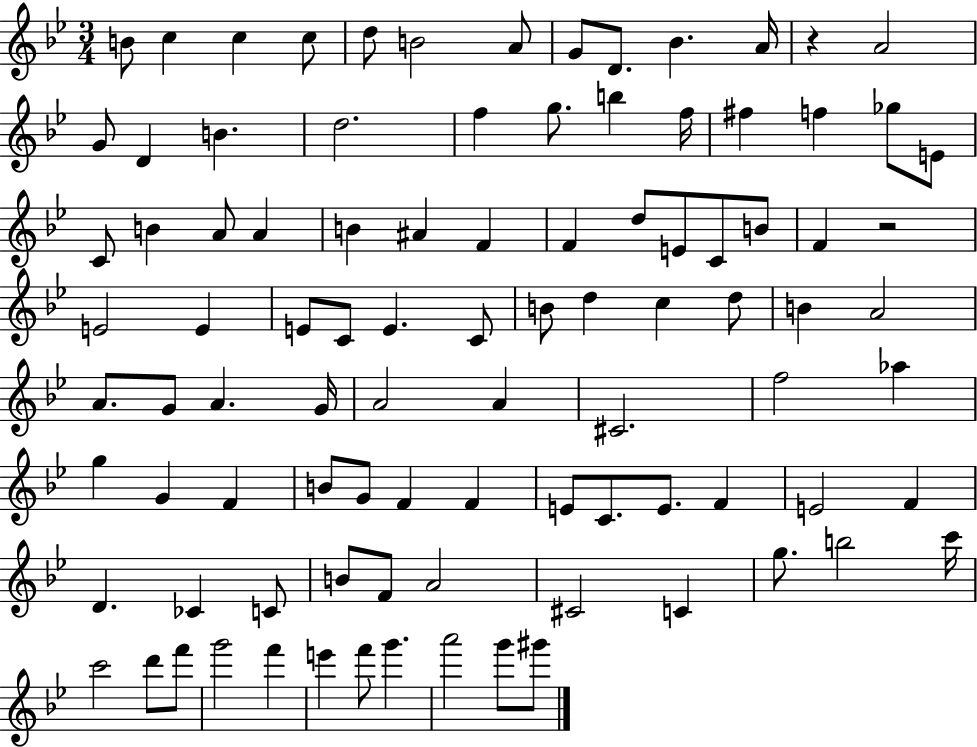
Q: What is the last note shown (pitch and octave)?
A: G#6